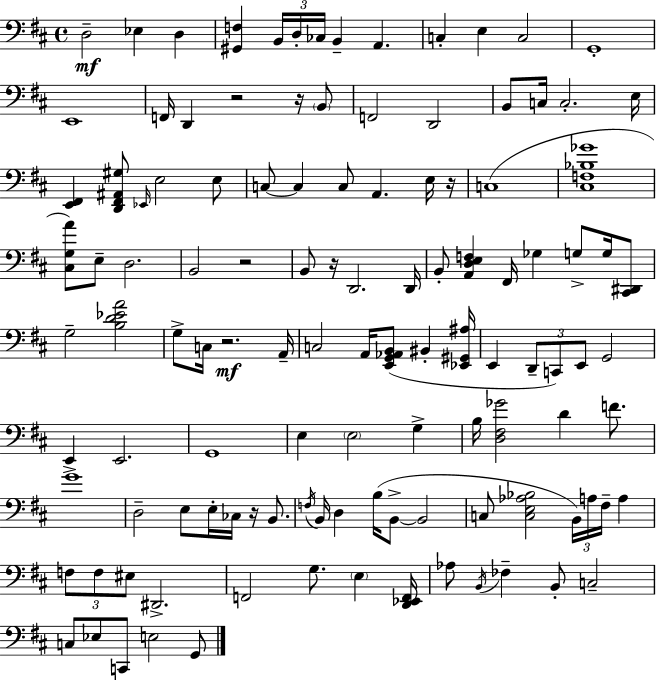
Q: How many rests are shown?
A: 7